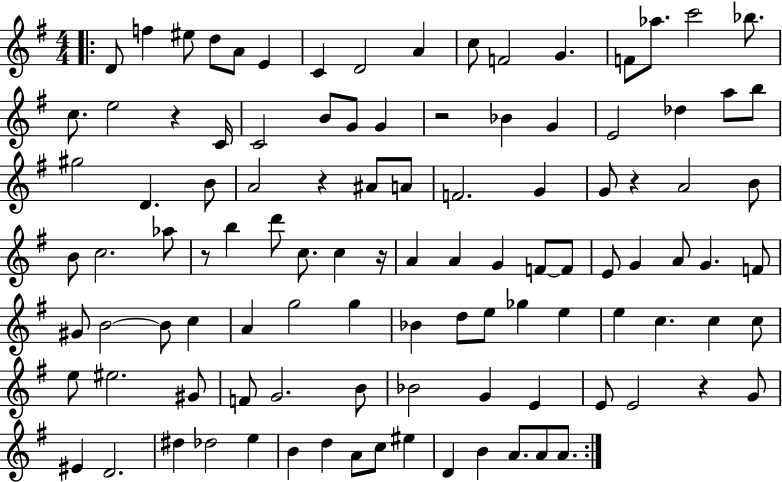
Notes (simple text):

D4/e F5/q E#5/e D5/e A4/e E4/q C4/q D4/h A4/q C5/e F4/h G4/q. F4/e Ab5/e. C6/h Bb5/e. C5/e. E5/h R/q C4/s C4/h B4/e G4/e G4/q R/h Bb4/q G4/q E4/h Db5/q A5/e B5/e G#5/h D4/q. B4/e A4/h R/q A#4/e A4/e F4/h. G4/q G4/e R/q A4/h B4/e B4/e C5/h. Ab5/e R/e B5/q D6/e C5/e. C5/q R/s A4/q A4/q G4/q F4/e F4/e E4/e G4/q A4/e G4/q. F4/e G#4/e B4/h B4/e C5/q A4/q G5/h G5/q Bb4/q D5/e E5/e Gb5/q E5/q E5/q C5/q. C5/q C5/e E5/e E#5/h. G#4/e F4/e G4/h. B4/e Bb4/h G4/q E4/q E4/e E4/h R/q G4/e E#4/q D4/h. D#5/q Db5/h E5/q B4/q D5/q A4/e C5/e E#5/q D4/q B4/q A4/e. A4/e A4/e.